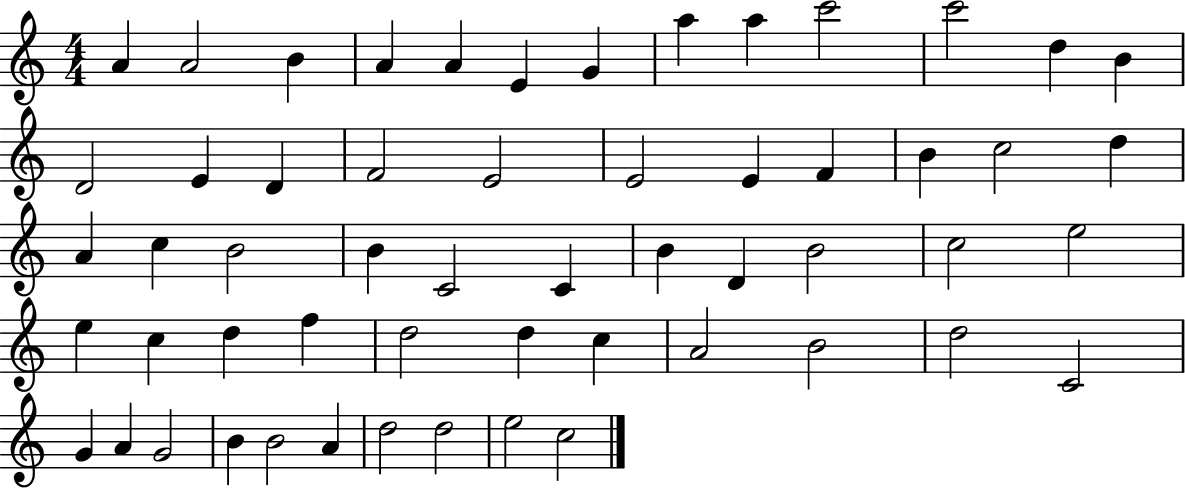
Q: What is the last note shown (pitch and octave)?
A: C5